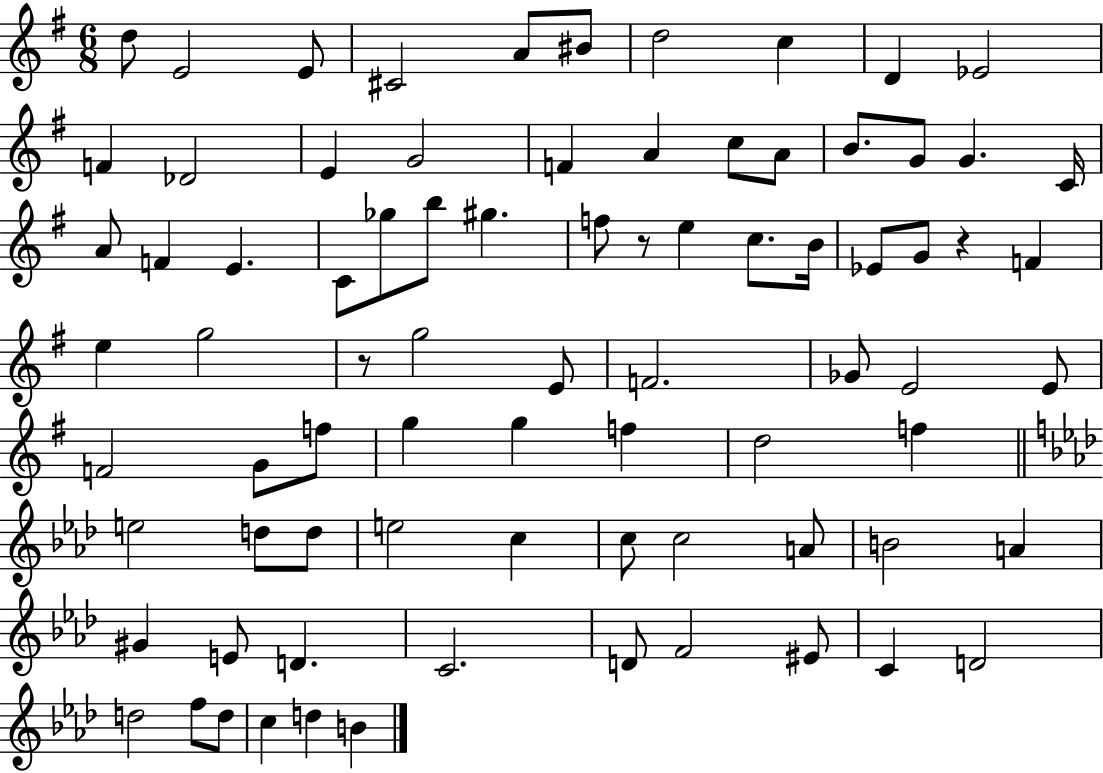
{
  \clef treble
  \numericTimeSignature
  \time 6/8
  \key g \major
  d''8 e'2 e'8 | cis'2 a'8 bis'8 | d''2 c''4 | d'4 ees'2 | \break f'4 des'2 | e'4 g'2 | f'4 a'4 c''8 a'8 | b'8. g'8 g'4. c'16 | \break a'8 f'4 e'4. | c'8 ges''8 b''8 gis''4. | f''8 r8 e''4 c''8. b'16 | ees'8 g'8 r4 f'4 | \break e''4 g''2 | r8 g''2 e'8 | f'2. | ges'8 e'2 e'8 | \break f'2 g'8 f''8 | g''4 g''4 f''4 | d''2 f''4 | \bar "||" \break \key aes \major e''2 d''8 d''8 | e''2 c''4 | c''8 c''2 a'8 | b'2 a'4 | \break gis'4 e'8 d'4. | c'2. | d'8 f'2 eis'8 | c'4 d'2 | \break d''2 f''8 d''8 | c''4 d''4 b'4 | \bar "|."
}